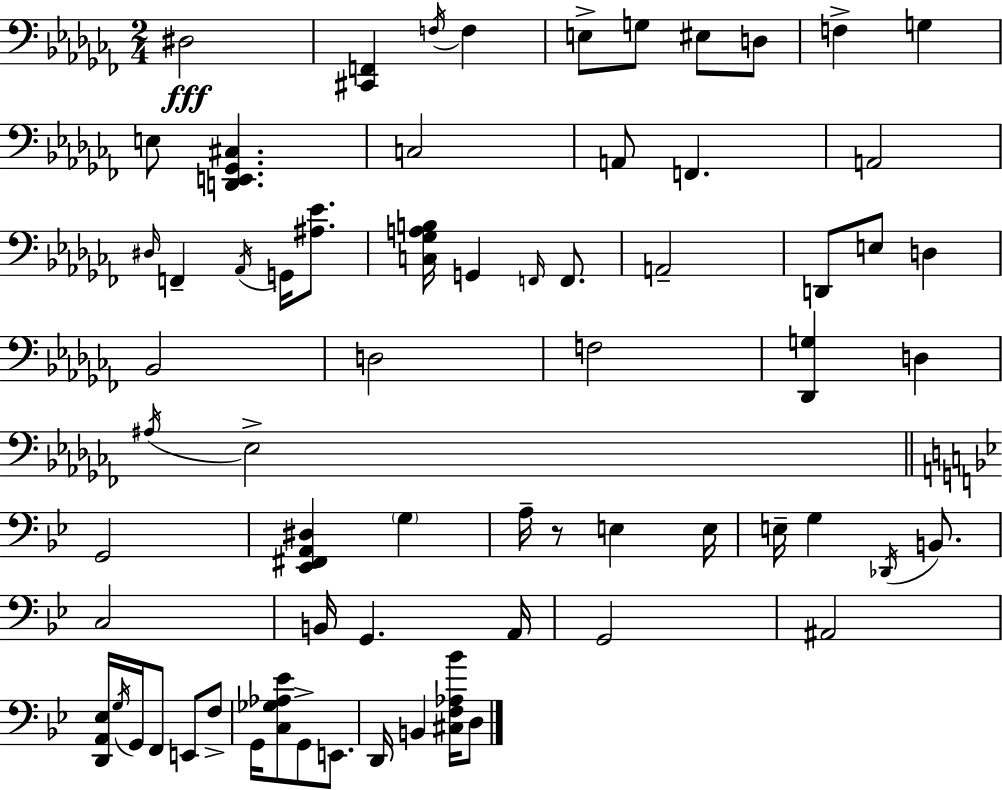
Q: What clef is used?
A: bass